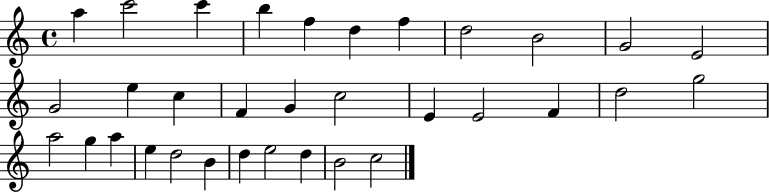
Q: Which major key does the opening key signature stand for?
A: C major